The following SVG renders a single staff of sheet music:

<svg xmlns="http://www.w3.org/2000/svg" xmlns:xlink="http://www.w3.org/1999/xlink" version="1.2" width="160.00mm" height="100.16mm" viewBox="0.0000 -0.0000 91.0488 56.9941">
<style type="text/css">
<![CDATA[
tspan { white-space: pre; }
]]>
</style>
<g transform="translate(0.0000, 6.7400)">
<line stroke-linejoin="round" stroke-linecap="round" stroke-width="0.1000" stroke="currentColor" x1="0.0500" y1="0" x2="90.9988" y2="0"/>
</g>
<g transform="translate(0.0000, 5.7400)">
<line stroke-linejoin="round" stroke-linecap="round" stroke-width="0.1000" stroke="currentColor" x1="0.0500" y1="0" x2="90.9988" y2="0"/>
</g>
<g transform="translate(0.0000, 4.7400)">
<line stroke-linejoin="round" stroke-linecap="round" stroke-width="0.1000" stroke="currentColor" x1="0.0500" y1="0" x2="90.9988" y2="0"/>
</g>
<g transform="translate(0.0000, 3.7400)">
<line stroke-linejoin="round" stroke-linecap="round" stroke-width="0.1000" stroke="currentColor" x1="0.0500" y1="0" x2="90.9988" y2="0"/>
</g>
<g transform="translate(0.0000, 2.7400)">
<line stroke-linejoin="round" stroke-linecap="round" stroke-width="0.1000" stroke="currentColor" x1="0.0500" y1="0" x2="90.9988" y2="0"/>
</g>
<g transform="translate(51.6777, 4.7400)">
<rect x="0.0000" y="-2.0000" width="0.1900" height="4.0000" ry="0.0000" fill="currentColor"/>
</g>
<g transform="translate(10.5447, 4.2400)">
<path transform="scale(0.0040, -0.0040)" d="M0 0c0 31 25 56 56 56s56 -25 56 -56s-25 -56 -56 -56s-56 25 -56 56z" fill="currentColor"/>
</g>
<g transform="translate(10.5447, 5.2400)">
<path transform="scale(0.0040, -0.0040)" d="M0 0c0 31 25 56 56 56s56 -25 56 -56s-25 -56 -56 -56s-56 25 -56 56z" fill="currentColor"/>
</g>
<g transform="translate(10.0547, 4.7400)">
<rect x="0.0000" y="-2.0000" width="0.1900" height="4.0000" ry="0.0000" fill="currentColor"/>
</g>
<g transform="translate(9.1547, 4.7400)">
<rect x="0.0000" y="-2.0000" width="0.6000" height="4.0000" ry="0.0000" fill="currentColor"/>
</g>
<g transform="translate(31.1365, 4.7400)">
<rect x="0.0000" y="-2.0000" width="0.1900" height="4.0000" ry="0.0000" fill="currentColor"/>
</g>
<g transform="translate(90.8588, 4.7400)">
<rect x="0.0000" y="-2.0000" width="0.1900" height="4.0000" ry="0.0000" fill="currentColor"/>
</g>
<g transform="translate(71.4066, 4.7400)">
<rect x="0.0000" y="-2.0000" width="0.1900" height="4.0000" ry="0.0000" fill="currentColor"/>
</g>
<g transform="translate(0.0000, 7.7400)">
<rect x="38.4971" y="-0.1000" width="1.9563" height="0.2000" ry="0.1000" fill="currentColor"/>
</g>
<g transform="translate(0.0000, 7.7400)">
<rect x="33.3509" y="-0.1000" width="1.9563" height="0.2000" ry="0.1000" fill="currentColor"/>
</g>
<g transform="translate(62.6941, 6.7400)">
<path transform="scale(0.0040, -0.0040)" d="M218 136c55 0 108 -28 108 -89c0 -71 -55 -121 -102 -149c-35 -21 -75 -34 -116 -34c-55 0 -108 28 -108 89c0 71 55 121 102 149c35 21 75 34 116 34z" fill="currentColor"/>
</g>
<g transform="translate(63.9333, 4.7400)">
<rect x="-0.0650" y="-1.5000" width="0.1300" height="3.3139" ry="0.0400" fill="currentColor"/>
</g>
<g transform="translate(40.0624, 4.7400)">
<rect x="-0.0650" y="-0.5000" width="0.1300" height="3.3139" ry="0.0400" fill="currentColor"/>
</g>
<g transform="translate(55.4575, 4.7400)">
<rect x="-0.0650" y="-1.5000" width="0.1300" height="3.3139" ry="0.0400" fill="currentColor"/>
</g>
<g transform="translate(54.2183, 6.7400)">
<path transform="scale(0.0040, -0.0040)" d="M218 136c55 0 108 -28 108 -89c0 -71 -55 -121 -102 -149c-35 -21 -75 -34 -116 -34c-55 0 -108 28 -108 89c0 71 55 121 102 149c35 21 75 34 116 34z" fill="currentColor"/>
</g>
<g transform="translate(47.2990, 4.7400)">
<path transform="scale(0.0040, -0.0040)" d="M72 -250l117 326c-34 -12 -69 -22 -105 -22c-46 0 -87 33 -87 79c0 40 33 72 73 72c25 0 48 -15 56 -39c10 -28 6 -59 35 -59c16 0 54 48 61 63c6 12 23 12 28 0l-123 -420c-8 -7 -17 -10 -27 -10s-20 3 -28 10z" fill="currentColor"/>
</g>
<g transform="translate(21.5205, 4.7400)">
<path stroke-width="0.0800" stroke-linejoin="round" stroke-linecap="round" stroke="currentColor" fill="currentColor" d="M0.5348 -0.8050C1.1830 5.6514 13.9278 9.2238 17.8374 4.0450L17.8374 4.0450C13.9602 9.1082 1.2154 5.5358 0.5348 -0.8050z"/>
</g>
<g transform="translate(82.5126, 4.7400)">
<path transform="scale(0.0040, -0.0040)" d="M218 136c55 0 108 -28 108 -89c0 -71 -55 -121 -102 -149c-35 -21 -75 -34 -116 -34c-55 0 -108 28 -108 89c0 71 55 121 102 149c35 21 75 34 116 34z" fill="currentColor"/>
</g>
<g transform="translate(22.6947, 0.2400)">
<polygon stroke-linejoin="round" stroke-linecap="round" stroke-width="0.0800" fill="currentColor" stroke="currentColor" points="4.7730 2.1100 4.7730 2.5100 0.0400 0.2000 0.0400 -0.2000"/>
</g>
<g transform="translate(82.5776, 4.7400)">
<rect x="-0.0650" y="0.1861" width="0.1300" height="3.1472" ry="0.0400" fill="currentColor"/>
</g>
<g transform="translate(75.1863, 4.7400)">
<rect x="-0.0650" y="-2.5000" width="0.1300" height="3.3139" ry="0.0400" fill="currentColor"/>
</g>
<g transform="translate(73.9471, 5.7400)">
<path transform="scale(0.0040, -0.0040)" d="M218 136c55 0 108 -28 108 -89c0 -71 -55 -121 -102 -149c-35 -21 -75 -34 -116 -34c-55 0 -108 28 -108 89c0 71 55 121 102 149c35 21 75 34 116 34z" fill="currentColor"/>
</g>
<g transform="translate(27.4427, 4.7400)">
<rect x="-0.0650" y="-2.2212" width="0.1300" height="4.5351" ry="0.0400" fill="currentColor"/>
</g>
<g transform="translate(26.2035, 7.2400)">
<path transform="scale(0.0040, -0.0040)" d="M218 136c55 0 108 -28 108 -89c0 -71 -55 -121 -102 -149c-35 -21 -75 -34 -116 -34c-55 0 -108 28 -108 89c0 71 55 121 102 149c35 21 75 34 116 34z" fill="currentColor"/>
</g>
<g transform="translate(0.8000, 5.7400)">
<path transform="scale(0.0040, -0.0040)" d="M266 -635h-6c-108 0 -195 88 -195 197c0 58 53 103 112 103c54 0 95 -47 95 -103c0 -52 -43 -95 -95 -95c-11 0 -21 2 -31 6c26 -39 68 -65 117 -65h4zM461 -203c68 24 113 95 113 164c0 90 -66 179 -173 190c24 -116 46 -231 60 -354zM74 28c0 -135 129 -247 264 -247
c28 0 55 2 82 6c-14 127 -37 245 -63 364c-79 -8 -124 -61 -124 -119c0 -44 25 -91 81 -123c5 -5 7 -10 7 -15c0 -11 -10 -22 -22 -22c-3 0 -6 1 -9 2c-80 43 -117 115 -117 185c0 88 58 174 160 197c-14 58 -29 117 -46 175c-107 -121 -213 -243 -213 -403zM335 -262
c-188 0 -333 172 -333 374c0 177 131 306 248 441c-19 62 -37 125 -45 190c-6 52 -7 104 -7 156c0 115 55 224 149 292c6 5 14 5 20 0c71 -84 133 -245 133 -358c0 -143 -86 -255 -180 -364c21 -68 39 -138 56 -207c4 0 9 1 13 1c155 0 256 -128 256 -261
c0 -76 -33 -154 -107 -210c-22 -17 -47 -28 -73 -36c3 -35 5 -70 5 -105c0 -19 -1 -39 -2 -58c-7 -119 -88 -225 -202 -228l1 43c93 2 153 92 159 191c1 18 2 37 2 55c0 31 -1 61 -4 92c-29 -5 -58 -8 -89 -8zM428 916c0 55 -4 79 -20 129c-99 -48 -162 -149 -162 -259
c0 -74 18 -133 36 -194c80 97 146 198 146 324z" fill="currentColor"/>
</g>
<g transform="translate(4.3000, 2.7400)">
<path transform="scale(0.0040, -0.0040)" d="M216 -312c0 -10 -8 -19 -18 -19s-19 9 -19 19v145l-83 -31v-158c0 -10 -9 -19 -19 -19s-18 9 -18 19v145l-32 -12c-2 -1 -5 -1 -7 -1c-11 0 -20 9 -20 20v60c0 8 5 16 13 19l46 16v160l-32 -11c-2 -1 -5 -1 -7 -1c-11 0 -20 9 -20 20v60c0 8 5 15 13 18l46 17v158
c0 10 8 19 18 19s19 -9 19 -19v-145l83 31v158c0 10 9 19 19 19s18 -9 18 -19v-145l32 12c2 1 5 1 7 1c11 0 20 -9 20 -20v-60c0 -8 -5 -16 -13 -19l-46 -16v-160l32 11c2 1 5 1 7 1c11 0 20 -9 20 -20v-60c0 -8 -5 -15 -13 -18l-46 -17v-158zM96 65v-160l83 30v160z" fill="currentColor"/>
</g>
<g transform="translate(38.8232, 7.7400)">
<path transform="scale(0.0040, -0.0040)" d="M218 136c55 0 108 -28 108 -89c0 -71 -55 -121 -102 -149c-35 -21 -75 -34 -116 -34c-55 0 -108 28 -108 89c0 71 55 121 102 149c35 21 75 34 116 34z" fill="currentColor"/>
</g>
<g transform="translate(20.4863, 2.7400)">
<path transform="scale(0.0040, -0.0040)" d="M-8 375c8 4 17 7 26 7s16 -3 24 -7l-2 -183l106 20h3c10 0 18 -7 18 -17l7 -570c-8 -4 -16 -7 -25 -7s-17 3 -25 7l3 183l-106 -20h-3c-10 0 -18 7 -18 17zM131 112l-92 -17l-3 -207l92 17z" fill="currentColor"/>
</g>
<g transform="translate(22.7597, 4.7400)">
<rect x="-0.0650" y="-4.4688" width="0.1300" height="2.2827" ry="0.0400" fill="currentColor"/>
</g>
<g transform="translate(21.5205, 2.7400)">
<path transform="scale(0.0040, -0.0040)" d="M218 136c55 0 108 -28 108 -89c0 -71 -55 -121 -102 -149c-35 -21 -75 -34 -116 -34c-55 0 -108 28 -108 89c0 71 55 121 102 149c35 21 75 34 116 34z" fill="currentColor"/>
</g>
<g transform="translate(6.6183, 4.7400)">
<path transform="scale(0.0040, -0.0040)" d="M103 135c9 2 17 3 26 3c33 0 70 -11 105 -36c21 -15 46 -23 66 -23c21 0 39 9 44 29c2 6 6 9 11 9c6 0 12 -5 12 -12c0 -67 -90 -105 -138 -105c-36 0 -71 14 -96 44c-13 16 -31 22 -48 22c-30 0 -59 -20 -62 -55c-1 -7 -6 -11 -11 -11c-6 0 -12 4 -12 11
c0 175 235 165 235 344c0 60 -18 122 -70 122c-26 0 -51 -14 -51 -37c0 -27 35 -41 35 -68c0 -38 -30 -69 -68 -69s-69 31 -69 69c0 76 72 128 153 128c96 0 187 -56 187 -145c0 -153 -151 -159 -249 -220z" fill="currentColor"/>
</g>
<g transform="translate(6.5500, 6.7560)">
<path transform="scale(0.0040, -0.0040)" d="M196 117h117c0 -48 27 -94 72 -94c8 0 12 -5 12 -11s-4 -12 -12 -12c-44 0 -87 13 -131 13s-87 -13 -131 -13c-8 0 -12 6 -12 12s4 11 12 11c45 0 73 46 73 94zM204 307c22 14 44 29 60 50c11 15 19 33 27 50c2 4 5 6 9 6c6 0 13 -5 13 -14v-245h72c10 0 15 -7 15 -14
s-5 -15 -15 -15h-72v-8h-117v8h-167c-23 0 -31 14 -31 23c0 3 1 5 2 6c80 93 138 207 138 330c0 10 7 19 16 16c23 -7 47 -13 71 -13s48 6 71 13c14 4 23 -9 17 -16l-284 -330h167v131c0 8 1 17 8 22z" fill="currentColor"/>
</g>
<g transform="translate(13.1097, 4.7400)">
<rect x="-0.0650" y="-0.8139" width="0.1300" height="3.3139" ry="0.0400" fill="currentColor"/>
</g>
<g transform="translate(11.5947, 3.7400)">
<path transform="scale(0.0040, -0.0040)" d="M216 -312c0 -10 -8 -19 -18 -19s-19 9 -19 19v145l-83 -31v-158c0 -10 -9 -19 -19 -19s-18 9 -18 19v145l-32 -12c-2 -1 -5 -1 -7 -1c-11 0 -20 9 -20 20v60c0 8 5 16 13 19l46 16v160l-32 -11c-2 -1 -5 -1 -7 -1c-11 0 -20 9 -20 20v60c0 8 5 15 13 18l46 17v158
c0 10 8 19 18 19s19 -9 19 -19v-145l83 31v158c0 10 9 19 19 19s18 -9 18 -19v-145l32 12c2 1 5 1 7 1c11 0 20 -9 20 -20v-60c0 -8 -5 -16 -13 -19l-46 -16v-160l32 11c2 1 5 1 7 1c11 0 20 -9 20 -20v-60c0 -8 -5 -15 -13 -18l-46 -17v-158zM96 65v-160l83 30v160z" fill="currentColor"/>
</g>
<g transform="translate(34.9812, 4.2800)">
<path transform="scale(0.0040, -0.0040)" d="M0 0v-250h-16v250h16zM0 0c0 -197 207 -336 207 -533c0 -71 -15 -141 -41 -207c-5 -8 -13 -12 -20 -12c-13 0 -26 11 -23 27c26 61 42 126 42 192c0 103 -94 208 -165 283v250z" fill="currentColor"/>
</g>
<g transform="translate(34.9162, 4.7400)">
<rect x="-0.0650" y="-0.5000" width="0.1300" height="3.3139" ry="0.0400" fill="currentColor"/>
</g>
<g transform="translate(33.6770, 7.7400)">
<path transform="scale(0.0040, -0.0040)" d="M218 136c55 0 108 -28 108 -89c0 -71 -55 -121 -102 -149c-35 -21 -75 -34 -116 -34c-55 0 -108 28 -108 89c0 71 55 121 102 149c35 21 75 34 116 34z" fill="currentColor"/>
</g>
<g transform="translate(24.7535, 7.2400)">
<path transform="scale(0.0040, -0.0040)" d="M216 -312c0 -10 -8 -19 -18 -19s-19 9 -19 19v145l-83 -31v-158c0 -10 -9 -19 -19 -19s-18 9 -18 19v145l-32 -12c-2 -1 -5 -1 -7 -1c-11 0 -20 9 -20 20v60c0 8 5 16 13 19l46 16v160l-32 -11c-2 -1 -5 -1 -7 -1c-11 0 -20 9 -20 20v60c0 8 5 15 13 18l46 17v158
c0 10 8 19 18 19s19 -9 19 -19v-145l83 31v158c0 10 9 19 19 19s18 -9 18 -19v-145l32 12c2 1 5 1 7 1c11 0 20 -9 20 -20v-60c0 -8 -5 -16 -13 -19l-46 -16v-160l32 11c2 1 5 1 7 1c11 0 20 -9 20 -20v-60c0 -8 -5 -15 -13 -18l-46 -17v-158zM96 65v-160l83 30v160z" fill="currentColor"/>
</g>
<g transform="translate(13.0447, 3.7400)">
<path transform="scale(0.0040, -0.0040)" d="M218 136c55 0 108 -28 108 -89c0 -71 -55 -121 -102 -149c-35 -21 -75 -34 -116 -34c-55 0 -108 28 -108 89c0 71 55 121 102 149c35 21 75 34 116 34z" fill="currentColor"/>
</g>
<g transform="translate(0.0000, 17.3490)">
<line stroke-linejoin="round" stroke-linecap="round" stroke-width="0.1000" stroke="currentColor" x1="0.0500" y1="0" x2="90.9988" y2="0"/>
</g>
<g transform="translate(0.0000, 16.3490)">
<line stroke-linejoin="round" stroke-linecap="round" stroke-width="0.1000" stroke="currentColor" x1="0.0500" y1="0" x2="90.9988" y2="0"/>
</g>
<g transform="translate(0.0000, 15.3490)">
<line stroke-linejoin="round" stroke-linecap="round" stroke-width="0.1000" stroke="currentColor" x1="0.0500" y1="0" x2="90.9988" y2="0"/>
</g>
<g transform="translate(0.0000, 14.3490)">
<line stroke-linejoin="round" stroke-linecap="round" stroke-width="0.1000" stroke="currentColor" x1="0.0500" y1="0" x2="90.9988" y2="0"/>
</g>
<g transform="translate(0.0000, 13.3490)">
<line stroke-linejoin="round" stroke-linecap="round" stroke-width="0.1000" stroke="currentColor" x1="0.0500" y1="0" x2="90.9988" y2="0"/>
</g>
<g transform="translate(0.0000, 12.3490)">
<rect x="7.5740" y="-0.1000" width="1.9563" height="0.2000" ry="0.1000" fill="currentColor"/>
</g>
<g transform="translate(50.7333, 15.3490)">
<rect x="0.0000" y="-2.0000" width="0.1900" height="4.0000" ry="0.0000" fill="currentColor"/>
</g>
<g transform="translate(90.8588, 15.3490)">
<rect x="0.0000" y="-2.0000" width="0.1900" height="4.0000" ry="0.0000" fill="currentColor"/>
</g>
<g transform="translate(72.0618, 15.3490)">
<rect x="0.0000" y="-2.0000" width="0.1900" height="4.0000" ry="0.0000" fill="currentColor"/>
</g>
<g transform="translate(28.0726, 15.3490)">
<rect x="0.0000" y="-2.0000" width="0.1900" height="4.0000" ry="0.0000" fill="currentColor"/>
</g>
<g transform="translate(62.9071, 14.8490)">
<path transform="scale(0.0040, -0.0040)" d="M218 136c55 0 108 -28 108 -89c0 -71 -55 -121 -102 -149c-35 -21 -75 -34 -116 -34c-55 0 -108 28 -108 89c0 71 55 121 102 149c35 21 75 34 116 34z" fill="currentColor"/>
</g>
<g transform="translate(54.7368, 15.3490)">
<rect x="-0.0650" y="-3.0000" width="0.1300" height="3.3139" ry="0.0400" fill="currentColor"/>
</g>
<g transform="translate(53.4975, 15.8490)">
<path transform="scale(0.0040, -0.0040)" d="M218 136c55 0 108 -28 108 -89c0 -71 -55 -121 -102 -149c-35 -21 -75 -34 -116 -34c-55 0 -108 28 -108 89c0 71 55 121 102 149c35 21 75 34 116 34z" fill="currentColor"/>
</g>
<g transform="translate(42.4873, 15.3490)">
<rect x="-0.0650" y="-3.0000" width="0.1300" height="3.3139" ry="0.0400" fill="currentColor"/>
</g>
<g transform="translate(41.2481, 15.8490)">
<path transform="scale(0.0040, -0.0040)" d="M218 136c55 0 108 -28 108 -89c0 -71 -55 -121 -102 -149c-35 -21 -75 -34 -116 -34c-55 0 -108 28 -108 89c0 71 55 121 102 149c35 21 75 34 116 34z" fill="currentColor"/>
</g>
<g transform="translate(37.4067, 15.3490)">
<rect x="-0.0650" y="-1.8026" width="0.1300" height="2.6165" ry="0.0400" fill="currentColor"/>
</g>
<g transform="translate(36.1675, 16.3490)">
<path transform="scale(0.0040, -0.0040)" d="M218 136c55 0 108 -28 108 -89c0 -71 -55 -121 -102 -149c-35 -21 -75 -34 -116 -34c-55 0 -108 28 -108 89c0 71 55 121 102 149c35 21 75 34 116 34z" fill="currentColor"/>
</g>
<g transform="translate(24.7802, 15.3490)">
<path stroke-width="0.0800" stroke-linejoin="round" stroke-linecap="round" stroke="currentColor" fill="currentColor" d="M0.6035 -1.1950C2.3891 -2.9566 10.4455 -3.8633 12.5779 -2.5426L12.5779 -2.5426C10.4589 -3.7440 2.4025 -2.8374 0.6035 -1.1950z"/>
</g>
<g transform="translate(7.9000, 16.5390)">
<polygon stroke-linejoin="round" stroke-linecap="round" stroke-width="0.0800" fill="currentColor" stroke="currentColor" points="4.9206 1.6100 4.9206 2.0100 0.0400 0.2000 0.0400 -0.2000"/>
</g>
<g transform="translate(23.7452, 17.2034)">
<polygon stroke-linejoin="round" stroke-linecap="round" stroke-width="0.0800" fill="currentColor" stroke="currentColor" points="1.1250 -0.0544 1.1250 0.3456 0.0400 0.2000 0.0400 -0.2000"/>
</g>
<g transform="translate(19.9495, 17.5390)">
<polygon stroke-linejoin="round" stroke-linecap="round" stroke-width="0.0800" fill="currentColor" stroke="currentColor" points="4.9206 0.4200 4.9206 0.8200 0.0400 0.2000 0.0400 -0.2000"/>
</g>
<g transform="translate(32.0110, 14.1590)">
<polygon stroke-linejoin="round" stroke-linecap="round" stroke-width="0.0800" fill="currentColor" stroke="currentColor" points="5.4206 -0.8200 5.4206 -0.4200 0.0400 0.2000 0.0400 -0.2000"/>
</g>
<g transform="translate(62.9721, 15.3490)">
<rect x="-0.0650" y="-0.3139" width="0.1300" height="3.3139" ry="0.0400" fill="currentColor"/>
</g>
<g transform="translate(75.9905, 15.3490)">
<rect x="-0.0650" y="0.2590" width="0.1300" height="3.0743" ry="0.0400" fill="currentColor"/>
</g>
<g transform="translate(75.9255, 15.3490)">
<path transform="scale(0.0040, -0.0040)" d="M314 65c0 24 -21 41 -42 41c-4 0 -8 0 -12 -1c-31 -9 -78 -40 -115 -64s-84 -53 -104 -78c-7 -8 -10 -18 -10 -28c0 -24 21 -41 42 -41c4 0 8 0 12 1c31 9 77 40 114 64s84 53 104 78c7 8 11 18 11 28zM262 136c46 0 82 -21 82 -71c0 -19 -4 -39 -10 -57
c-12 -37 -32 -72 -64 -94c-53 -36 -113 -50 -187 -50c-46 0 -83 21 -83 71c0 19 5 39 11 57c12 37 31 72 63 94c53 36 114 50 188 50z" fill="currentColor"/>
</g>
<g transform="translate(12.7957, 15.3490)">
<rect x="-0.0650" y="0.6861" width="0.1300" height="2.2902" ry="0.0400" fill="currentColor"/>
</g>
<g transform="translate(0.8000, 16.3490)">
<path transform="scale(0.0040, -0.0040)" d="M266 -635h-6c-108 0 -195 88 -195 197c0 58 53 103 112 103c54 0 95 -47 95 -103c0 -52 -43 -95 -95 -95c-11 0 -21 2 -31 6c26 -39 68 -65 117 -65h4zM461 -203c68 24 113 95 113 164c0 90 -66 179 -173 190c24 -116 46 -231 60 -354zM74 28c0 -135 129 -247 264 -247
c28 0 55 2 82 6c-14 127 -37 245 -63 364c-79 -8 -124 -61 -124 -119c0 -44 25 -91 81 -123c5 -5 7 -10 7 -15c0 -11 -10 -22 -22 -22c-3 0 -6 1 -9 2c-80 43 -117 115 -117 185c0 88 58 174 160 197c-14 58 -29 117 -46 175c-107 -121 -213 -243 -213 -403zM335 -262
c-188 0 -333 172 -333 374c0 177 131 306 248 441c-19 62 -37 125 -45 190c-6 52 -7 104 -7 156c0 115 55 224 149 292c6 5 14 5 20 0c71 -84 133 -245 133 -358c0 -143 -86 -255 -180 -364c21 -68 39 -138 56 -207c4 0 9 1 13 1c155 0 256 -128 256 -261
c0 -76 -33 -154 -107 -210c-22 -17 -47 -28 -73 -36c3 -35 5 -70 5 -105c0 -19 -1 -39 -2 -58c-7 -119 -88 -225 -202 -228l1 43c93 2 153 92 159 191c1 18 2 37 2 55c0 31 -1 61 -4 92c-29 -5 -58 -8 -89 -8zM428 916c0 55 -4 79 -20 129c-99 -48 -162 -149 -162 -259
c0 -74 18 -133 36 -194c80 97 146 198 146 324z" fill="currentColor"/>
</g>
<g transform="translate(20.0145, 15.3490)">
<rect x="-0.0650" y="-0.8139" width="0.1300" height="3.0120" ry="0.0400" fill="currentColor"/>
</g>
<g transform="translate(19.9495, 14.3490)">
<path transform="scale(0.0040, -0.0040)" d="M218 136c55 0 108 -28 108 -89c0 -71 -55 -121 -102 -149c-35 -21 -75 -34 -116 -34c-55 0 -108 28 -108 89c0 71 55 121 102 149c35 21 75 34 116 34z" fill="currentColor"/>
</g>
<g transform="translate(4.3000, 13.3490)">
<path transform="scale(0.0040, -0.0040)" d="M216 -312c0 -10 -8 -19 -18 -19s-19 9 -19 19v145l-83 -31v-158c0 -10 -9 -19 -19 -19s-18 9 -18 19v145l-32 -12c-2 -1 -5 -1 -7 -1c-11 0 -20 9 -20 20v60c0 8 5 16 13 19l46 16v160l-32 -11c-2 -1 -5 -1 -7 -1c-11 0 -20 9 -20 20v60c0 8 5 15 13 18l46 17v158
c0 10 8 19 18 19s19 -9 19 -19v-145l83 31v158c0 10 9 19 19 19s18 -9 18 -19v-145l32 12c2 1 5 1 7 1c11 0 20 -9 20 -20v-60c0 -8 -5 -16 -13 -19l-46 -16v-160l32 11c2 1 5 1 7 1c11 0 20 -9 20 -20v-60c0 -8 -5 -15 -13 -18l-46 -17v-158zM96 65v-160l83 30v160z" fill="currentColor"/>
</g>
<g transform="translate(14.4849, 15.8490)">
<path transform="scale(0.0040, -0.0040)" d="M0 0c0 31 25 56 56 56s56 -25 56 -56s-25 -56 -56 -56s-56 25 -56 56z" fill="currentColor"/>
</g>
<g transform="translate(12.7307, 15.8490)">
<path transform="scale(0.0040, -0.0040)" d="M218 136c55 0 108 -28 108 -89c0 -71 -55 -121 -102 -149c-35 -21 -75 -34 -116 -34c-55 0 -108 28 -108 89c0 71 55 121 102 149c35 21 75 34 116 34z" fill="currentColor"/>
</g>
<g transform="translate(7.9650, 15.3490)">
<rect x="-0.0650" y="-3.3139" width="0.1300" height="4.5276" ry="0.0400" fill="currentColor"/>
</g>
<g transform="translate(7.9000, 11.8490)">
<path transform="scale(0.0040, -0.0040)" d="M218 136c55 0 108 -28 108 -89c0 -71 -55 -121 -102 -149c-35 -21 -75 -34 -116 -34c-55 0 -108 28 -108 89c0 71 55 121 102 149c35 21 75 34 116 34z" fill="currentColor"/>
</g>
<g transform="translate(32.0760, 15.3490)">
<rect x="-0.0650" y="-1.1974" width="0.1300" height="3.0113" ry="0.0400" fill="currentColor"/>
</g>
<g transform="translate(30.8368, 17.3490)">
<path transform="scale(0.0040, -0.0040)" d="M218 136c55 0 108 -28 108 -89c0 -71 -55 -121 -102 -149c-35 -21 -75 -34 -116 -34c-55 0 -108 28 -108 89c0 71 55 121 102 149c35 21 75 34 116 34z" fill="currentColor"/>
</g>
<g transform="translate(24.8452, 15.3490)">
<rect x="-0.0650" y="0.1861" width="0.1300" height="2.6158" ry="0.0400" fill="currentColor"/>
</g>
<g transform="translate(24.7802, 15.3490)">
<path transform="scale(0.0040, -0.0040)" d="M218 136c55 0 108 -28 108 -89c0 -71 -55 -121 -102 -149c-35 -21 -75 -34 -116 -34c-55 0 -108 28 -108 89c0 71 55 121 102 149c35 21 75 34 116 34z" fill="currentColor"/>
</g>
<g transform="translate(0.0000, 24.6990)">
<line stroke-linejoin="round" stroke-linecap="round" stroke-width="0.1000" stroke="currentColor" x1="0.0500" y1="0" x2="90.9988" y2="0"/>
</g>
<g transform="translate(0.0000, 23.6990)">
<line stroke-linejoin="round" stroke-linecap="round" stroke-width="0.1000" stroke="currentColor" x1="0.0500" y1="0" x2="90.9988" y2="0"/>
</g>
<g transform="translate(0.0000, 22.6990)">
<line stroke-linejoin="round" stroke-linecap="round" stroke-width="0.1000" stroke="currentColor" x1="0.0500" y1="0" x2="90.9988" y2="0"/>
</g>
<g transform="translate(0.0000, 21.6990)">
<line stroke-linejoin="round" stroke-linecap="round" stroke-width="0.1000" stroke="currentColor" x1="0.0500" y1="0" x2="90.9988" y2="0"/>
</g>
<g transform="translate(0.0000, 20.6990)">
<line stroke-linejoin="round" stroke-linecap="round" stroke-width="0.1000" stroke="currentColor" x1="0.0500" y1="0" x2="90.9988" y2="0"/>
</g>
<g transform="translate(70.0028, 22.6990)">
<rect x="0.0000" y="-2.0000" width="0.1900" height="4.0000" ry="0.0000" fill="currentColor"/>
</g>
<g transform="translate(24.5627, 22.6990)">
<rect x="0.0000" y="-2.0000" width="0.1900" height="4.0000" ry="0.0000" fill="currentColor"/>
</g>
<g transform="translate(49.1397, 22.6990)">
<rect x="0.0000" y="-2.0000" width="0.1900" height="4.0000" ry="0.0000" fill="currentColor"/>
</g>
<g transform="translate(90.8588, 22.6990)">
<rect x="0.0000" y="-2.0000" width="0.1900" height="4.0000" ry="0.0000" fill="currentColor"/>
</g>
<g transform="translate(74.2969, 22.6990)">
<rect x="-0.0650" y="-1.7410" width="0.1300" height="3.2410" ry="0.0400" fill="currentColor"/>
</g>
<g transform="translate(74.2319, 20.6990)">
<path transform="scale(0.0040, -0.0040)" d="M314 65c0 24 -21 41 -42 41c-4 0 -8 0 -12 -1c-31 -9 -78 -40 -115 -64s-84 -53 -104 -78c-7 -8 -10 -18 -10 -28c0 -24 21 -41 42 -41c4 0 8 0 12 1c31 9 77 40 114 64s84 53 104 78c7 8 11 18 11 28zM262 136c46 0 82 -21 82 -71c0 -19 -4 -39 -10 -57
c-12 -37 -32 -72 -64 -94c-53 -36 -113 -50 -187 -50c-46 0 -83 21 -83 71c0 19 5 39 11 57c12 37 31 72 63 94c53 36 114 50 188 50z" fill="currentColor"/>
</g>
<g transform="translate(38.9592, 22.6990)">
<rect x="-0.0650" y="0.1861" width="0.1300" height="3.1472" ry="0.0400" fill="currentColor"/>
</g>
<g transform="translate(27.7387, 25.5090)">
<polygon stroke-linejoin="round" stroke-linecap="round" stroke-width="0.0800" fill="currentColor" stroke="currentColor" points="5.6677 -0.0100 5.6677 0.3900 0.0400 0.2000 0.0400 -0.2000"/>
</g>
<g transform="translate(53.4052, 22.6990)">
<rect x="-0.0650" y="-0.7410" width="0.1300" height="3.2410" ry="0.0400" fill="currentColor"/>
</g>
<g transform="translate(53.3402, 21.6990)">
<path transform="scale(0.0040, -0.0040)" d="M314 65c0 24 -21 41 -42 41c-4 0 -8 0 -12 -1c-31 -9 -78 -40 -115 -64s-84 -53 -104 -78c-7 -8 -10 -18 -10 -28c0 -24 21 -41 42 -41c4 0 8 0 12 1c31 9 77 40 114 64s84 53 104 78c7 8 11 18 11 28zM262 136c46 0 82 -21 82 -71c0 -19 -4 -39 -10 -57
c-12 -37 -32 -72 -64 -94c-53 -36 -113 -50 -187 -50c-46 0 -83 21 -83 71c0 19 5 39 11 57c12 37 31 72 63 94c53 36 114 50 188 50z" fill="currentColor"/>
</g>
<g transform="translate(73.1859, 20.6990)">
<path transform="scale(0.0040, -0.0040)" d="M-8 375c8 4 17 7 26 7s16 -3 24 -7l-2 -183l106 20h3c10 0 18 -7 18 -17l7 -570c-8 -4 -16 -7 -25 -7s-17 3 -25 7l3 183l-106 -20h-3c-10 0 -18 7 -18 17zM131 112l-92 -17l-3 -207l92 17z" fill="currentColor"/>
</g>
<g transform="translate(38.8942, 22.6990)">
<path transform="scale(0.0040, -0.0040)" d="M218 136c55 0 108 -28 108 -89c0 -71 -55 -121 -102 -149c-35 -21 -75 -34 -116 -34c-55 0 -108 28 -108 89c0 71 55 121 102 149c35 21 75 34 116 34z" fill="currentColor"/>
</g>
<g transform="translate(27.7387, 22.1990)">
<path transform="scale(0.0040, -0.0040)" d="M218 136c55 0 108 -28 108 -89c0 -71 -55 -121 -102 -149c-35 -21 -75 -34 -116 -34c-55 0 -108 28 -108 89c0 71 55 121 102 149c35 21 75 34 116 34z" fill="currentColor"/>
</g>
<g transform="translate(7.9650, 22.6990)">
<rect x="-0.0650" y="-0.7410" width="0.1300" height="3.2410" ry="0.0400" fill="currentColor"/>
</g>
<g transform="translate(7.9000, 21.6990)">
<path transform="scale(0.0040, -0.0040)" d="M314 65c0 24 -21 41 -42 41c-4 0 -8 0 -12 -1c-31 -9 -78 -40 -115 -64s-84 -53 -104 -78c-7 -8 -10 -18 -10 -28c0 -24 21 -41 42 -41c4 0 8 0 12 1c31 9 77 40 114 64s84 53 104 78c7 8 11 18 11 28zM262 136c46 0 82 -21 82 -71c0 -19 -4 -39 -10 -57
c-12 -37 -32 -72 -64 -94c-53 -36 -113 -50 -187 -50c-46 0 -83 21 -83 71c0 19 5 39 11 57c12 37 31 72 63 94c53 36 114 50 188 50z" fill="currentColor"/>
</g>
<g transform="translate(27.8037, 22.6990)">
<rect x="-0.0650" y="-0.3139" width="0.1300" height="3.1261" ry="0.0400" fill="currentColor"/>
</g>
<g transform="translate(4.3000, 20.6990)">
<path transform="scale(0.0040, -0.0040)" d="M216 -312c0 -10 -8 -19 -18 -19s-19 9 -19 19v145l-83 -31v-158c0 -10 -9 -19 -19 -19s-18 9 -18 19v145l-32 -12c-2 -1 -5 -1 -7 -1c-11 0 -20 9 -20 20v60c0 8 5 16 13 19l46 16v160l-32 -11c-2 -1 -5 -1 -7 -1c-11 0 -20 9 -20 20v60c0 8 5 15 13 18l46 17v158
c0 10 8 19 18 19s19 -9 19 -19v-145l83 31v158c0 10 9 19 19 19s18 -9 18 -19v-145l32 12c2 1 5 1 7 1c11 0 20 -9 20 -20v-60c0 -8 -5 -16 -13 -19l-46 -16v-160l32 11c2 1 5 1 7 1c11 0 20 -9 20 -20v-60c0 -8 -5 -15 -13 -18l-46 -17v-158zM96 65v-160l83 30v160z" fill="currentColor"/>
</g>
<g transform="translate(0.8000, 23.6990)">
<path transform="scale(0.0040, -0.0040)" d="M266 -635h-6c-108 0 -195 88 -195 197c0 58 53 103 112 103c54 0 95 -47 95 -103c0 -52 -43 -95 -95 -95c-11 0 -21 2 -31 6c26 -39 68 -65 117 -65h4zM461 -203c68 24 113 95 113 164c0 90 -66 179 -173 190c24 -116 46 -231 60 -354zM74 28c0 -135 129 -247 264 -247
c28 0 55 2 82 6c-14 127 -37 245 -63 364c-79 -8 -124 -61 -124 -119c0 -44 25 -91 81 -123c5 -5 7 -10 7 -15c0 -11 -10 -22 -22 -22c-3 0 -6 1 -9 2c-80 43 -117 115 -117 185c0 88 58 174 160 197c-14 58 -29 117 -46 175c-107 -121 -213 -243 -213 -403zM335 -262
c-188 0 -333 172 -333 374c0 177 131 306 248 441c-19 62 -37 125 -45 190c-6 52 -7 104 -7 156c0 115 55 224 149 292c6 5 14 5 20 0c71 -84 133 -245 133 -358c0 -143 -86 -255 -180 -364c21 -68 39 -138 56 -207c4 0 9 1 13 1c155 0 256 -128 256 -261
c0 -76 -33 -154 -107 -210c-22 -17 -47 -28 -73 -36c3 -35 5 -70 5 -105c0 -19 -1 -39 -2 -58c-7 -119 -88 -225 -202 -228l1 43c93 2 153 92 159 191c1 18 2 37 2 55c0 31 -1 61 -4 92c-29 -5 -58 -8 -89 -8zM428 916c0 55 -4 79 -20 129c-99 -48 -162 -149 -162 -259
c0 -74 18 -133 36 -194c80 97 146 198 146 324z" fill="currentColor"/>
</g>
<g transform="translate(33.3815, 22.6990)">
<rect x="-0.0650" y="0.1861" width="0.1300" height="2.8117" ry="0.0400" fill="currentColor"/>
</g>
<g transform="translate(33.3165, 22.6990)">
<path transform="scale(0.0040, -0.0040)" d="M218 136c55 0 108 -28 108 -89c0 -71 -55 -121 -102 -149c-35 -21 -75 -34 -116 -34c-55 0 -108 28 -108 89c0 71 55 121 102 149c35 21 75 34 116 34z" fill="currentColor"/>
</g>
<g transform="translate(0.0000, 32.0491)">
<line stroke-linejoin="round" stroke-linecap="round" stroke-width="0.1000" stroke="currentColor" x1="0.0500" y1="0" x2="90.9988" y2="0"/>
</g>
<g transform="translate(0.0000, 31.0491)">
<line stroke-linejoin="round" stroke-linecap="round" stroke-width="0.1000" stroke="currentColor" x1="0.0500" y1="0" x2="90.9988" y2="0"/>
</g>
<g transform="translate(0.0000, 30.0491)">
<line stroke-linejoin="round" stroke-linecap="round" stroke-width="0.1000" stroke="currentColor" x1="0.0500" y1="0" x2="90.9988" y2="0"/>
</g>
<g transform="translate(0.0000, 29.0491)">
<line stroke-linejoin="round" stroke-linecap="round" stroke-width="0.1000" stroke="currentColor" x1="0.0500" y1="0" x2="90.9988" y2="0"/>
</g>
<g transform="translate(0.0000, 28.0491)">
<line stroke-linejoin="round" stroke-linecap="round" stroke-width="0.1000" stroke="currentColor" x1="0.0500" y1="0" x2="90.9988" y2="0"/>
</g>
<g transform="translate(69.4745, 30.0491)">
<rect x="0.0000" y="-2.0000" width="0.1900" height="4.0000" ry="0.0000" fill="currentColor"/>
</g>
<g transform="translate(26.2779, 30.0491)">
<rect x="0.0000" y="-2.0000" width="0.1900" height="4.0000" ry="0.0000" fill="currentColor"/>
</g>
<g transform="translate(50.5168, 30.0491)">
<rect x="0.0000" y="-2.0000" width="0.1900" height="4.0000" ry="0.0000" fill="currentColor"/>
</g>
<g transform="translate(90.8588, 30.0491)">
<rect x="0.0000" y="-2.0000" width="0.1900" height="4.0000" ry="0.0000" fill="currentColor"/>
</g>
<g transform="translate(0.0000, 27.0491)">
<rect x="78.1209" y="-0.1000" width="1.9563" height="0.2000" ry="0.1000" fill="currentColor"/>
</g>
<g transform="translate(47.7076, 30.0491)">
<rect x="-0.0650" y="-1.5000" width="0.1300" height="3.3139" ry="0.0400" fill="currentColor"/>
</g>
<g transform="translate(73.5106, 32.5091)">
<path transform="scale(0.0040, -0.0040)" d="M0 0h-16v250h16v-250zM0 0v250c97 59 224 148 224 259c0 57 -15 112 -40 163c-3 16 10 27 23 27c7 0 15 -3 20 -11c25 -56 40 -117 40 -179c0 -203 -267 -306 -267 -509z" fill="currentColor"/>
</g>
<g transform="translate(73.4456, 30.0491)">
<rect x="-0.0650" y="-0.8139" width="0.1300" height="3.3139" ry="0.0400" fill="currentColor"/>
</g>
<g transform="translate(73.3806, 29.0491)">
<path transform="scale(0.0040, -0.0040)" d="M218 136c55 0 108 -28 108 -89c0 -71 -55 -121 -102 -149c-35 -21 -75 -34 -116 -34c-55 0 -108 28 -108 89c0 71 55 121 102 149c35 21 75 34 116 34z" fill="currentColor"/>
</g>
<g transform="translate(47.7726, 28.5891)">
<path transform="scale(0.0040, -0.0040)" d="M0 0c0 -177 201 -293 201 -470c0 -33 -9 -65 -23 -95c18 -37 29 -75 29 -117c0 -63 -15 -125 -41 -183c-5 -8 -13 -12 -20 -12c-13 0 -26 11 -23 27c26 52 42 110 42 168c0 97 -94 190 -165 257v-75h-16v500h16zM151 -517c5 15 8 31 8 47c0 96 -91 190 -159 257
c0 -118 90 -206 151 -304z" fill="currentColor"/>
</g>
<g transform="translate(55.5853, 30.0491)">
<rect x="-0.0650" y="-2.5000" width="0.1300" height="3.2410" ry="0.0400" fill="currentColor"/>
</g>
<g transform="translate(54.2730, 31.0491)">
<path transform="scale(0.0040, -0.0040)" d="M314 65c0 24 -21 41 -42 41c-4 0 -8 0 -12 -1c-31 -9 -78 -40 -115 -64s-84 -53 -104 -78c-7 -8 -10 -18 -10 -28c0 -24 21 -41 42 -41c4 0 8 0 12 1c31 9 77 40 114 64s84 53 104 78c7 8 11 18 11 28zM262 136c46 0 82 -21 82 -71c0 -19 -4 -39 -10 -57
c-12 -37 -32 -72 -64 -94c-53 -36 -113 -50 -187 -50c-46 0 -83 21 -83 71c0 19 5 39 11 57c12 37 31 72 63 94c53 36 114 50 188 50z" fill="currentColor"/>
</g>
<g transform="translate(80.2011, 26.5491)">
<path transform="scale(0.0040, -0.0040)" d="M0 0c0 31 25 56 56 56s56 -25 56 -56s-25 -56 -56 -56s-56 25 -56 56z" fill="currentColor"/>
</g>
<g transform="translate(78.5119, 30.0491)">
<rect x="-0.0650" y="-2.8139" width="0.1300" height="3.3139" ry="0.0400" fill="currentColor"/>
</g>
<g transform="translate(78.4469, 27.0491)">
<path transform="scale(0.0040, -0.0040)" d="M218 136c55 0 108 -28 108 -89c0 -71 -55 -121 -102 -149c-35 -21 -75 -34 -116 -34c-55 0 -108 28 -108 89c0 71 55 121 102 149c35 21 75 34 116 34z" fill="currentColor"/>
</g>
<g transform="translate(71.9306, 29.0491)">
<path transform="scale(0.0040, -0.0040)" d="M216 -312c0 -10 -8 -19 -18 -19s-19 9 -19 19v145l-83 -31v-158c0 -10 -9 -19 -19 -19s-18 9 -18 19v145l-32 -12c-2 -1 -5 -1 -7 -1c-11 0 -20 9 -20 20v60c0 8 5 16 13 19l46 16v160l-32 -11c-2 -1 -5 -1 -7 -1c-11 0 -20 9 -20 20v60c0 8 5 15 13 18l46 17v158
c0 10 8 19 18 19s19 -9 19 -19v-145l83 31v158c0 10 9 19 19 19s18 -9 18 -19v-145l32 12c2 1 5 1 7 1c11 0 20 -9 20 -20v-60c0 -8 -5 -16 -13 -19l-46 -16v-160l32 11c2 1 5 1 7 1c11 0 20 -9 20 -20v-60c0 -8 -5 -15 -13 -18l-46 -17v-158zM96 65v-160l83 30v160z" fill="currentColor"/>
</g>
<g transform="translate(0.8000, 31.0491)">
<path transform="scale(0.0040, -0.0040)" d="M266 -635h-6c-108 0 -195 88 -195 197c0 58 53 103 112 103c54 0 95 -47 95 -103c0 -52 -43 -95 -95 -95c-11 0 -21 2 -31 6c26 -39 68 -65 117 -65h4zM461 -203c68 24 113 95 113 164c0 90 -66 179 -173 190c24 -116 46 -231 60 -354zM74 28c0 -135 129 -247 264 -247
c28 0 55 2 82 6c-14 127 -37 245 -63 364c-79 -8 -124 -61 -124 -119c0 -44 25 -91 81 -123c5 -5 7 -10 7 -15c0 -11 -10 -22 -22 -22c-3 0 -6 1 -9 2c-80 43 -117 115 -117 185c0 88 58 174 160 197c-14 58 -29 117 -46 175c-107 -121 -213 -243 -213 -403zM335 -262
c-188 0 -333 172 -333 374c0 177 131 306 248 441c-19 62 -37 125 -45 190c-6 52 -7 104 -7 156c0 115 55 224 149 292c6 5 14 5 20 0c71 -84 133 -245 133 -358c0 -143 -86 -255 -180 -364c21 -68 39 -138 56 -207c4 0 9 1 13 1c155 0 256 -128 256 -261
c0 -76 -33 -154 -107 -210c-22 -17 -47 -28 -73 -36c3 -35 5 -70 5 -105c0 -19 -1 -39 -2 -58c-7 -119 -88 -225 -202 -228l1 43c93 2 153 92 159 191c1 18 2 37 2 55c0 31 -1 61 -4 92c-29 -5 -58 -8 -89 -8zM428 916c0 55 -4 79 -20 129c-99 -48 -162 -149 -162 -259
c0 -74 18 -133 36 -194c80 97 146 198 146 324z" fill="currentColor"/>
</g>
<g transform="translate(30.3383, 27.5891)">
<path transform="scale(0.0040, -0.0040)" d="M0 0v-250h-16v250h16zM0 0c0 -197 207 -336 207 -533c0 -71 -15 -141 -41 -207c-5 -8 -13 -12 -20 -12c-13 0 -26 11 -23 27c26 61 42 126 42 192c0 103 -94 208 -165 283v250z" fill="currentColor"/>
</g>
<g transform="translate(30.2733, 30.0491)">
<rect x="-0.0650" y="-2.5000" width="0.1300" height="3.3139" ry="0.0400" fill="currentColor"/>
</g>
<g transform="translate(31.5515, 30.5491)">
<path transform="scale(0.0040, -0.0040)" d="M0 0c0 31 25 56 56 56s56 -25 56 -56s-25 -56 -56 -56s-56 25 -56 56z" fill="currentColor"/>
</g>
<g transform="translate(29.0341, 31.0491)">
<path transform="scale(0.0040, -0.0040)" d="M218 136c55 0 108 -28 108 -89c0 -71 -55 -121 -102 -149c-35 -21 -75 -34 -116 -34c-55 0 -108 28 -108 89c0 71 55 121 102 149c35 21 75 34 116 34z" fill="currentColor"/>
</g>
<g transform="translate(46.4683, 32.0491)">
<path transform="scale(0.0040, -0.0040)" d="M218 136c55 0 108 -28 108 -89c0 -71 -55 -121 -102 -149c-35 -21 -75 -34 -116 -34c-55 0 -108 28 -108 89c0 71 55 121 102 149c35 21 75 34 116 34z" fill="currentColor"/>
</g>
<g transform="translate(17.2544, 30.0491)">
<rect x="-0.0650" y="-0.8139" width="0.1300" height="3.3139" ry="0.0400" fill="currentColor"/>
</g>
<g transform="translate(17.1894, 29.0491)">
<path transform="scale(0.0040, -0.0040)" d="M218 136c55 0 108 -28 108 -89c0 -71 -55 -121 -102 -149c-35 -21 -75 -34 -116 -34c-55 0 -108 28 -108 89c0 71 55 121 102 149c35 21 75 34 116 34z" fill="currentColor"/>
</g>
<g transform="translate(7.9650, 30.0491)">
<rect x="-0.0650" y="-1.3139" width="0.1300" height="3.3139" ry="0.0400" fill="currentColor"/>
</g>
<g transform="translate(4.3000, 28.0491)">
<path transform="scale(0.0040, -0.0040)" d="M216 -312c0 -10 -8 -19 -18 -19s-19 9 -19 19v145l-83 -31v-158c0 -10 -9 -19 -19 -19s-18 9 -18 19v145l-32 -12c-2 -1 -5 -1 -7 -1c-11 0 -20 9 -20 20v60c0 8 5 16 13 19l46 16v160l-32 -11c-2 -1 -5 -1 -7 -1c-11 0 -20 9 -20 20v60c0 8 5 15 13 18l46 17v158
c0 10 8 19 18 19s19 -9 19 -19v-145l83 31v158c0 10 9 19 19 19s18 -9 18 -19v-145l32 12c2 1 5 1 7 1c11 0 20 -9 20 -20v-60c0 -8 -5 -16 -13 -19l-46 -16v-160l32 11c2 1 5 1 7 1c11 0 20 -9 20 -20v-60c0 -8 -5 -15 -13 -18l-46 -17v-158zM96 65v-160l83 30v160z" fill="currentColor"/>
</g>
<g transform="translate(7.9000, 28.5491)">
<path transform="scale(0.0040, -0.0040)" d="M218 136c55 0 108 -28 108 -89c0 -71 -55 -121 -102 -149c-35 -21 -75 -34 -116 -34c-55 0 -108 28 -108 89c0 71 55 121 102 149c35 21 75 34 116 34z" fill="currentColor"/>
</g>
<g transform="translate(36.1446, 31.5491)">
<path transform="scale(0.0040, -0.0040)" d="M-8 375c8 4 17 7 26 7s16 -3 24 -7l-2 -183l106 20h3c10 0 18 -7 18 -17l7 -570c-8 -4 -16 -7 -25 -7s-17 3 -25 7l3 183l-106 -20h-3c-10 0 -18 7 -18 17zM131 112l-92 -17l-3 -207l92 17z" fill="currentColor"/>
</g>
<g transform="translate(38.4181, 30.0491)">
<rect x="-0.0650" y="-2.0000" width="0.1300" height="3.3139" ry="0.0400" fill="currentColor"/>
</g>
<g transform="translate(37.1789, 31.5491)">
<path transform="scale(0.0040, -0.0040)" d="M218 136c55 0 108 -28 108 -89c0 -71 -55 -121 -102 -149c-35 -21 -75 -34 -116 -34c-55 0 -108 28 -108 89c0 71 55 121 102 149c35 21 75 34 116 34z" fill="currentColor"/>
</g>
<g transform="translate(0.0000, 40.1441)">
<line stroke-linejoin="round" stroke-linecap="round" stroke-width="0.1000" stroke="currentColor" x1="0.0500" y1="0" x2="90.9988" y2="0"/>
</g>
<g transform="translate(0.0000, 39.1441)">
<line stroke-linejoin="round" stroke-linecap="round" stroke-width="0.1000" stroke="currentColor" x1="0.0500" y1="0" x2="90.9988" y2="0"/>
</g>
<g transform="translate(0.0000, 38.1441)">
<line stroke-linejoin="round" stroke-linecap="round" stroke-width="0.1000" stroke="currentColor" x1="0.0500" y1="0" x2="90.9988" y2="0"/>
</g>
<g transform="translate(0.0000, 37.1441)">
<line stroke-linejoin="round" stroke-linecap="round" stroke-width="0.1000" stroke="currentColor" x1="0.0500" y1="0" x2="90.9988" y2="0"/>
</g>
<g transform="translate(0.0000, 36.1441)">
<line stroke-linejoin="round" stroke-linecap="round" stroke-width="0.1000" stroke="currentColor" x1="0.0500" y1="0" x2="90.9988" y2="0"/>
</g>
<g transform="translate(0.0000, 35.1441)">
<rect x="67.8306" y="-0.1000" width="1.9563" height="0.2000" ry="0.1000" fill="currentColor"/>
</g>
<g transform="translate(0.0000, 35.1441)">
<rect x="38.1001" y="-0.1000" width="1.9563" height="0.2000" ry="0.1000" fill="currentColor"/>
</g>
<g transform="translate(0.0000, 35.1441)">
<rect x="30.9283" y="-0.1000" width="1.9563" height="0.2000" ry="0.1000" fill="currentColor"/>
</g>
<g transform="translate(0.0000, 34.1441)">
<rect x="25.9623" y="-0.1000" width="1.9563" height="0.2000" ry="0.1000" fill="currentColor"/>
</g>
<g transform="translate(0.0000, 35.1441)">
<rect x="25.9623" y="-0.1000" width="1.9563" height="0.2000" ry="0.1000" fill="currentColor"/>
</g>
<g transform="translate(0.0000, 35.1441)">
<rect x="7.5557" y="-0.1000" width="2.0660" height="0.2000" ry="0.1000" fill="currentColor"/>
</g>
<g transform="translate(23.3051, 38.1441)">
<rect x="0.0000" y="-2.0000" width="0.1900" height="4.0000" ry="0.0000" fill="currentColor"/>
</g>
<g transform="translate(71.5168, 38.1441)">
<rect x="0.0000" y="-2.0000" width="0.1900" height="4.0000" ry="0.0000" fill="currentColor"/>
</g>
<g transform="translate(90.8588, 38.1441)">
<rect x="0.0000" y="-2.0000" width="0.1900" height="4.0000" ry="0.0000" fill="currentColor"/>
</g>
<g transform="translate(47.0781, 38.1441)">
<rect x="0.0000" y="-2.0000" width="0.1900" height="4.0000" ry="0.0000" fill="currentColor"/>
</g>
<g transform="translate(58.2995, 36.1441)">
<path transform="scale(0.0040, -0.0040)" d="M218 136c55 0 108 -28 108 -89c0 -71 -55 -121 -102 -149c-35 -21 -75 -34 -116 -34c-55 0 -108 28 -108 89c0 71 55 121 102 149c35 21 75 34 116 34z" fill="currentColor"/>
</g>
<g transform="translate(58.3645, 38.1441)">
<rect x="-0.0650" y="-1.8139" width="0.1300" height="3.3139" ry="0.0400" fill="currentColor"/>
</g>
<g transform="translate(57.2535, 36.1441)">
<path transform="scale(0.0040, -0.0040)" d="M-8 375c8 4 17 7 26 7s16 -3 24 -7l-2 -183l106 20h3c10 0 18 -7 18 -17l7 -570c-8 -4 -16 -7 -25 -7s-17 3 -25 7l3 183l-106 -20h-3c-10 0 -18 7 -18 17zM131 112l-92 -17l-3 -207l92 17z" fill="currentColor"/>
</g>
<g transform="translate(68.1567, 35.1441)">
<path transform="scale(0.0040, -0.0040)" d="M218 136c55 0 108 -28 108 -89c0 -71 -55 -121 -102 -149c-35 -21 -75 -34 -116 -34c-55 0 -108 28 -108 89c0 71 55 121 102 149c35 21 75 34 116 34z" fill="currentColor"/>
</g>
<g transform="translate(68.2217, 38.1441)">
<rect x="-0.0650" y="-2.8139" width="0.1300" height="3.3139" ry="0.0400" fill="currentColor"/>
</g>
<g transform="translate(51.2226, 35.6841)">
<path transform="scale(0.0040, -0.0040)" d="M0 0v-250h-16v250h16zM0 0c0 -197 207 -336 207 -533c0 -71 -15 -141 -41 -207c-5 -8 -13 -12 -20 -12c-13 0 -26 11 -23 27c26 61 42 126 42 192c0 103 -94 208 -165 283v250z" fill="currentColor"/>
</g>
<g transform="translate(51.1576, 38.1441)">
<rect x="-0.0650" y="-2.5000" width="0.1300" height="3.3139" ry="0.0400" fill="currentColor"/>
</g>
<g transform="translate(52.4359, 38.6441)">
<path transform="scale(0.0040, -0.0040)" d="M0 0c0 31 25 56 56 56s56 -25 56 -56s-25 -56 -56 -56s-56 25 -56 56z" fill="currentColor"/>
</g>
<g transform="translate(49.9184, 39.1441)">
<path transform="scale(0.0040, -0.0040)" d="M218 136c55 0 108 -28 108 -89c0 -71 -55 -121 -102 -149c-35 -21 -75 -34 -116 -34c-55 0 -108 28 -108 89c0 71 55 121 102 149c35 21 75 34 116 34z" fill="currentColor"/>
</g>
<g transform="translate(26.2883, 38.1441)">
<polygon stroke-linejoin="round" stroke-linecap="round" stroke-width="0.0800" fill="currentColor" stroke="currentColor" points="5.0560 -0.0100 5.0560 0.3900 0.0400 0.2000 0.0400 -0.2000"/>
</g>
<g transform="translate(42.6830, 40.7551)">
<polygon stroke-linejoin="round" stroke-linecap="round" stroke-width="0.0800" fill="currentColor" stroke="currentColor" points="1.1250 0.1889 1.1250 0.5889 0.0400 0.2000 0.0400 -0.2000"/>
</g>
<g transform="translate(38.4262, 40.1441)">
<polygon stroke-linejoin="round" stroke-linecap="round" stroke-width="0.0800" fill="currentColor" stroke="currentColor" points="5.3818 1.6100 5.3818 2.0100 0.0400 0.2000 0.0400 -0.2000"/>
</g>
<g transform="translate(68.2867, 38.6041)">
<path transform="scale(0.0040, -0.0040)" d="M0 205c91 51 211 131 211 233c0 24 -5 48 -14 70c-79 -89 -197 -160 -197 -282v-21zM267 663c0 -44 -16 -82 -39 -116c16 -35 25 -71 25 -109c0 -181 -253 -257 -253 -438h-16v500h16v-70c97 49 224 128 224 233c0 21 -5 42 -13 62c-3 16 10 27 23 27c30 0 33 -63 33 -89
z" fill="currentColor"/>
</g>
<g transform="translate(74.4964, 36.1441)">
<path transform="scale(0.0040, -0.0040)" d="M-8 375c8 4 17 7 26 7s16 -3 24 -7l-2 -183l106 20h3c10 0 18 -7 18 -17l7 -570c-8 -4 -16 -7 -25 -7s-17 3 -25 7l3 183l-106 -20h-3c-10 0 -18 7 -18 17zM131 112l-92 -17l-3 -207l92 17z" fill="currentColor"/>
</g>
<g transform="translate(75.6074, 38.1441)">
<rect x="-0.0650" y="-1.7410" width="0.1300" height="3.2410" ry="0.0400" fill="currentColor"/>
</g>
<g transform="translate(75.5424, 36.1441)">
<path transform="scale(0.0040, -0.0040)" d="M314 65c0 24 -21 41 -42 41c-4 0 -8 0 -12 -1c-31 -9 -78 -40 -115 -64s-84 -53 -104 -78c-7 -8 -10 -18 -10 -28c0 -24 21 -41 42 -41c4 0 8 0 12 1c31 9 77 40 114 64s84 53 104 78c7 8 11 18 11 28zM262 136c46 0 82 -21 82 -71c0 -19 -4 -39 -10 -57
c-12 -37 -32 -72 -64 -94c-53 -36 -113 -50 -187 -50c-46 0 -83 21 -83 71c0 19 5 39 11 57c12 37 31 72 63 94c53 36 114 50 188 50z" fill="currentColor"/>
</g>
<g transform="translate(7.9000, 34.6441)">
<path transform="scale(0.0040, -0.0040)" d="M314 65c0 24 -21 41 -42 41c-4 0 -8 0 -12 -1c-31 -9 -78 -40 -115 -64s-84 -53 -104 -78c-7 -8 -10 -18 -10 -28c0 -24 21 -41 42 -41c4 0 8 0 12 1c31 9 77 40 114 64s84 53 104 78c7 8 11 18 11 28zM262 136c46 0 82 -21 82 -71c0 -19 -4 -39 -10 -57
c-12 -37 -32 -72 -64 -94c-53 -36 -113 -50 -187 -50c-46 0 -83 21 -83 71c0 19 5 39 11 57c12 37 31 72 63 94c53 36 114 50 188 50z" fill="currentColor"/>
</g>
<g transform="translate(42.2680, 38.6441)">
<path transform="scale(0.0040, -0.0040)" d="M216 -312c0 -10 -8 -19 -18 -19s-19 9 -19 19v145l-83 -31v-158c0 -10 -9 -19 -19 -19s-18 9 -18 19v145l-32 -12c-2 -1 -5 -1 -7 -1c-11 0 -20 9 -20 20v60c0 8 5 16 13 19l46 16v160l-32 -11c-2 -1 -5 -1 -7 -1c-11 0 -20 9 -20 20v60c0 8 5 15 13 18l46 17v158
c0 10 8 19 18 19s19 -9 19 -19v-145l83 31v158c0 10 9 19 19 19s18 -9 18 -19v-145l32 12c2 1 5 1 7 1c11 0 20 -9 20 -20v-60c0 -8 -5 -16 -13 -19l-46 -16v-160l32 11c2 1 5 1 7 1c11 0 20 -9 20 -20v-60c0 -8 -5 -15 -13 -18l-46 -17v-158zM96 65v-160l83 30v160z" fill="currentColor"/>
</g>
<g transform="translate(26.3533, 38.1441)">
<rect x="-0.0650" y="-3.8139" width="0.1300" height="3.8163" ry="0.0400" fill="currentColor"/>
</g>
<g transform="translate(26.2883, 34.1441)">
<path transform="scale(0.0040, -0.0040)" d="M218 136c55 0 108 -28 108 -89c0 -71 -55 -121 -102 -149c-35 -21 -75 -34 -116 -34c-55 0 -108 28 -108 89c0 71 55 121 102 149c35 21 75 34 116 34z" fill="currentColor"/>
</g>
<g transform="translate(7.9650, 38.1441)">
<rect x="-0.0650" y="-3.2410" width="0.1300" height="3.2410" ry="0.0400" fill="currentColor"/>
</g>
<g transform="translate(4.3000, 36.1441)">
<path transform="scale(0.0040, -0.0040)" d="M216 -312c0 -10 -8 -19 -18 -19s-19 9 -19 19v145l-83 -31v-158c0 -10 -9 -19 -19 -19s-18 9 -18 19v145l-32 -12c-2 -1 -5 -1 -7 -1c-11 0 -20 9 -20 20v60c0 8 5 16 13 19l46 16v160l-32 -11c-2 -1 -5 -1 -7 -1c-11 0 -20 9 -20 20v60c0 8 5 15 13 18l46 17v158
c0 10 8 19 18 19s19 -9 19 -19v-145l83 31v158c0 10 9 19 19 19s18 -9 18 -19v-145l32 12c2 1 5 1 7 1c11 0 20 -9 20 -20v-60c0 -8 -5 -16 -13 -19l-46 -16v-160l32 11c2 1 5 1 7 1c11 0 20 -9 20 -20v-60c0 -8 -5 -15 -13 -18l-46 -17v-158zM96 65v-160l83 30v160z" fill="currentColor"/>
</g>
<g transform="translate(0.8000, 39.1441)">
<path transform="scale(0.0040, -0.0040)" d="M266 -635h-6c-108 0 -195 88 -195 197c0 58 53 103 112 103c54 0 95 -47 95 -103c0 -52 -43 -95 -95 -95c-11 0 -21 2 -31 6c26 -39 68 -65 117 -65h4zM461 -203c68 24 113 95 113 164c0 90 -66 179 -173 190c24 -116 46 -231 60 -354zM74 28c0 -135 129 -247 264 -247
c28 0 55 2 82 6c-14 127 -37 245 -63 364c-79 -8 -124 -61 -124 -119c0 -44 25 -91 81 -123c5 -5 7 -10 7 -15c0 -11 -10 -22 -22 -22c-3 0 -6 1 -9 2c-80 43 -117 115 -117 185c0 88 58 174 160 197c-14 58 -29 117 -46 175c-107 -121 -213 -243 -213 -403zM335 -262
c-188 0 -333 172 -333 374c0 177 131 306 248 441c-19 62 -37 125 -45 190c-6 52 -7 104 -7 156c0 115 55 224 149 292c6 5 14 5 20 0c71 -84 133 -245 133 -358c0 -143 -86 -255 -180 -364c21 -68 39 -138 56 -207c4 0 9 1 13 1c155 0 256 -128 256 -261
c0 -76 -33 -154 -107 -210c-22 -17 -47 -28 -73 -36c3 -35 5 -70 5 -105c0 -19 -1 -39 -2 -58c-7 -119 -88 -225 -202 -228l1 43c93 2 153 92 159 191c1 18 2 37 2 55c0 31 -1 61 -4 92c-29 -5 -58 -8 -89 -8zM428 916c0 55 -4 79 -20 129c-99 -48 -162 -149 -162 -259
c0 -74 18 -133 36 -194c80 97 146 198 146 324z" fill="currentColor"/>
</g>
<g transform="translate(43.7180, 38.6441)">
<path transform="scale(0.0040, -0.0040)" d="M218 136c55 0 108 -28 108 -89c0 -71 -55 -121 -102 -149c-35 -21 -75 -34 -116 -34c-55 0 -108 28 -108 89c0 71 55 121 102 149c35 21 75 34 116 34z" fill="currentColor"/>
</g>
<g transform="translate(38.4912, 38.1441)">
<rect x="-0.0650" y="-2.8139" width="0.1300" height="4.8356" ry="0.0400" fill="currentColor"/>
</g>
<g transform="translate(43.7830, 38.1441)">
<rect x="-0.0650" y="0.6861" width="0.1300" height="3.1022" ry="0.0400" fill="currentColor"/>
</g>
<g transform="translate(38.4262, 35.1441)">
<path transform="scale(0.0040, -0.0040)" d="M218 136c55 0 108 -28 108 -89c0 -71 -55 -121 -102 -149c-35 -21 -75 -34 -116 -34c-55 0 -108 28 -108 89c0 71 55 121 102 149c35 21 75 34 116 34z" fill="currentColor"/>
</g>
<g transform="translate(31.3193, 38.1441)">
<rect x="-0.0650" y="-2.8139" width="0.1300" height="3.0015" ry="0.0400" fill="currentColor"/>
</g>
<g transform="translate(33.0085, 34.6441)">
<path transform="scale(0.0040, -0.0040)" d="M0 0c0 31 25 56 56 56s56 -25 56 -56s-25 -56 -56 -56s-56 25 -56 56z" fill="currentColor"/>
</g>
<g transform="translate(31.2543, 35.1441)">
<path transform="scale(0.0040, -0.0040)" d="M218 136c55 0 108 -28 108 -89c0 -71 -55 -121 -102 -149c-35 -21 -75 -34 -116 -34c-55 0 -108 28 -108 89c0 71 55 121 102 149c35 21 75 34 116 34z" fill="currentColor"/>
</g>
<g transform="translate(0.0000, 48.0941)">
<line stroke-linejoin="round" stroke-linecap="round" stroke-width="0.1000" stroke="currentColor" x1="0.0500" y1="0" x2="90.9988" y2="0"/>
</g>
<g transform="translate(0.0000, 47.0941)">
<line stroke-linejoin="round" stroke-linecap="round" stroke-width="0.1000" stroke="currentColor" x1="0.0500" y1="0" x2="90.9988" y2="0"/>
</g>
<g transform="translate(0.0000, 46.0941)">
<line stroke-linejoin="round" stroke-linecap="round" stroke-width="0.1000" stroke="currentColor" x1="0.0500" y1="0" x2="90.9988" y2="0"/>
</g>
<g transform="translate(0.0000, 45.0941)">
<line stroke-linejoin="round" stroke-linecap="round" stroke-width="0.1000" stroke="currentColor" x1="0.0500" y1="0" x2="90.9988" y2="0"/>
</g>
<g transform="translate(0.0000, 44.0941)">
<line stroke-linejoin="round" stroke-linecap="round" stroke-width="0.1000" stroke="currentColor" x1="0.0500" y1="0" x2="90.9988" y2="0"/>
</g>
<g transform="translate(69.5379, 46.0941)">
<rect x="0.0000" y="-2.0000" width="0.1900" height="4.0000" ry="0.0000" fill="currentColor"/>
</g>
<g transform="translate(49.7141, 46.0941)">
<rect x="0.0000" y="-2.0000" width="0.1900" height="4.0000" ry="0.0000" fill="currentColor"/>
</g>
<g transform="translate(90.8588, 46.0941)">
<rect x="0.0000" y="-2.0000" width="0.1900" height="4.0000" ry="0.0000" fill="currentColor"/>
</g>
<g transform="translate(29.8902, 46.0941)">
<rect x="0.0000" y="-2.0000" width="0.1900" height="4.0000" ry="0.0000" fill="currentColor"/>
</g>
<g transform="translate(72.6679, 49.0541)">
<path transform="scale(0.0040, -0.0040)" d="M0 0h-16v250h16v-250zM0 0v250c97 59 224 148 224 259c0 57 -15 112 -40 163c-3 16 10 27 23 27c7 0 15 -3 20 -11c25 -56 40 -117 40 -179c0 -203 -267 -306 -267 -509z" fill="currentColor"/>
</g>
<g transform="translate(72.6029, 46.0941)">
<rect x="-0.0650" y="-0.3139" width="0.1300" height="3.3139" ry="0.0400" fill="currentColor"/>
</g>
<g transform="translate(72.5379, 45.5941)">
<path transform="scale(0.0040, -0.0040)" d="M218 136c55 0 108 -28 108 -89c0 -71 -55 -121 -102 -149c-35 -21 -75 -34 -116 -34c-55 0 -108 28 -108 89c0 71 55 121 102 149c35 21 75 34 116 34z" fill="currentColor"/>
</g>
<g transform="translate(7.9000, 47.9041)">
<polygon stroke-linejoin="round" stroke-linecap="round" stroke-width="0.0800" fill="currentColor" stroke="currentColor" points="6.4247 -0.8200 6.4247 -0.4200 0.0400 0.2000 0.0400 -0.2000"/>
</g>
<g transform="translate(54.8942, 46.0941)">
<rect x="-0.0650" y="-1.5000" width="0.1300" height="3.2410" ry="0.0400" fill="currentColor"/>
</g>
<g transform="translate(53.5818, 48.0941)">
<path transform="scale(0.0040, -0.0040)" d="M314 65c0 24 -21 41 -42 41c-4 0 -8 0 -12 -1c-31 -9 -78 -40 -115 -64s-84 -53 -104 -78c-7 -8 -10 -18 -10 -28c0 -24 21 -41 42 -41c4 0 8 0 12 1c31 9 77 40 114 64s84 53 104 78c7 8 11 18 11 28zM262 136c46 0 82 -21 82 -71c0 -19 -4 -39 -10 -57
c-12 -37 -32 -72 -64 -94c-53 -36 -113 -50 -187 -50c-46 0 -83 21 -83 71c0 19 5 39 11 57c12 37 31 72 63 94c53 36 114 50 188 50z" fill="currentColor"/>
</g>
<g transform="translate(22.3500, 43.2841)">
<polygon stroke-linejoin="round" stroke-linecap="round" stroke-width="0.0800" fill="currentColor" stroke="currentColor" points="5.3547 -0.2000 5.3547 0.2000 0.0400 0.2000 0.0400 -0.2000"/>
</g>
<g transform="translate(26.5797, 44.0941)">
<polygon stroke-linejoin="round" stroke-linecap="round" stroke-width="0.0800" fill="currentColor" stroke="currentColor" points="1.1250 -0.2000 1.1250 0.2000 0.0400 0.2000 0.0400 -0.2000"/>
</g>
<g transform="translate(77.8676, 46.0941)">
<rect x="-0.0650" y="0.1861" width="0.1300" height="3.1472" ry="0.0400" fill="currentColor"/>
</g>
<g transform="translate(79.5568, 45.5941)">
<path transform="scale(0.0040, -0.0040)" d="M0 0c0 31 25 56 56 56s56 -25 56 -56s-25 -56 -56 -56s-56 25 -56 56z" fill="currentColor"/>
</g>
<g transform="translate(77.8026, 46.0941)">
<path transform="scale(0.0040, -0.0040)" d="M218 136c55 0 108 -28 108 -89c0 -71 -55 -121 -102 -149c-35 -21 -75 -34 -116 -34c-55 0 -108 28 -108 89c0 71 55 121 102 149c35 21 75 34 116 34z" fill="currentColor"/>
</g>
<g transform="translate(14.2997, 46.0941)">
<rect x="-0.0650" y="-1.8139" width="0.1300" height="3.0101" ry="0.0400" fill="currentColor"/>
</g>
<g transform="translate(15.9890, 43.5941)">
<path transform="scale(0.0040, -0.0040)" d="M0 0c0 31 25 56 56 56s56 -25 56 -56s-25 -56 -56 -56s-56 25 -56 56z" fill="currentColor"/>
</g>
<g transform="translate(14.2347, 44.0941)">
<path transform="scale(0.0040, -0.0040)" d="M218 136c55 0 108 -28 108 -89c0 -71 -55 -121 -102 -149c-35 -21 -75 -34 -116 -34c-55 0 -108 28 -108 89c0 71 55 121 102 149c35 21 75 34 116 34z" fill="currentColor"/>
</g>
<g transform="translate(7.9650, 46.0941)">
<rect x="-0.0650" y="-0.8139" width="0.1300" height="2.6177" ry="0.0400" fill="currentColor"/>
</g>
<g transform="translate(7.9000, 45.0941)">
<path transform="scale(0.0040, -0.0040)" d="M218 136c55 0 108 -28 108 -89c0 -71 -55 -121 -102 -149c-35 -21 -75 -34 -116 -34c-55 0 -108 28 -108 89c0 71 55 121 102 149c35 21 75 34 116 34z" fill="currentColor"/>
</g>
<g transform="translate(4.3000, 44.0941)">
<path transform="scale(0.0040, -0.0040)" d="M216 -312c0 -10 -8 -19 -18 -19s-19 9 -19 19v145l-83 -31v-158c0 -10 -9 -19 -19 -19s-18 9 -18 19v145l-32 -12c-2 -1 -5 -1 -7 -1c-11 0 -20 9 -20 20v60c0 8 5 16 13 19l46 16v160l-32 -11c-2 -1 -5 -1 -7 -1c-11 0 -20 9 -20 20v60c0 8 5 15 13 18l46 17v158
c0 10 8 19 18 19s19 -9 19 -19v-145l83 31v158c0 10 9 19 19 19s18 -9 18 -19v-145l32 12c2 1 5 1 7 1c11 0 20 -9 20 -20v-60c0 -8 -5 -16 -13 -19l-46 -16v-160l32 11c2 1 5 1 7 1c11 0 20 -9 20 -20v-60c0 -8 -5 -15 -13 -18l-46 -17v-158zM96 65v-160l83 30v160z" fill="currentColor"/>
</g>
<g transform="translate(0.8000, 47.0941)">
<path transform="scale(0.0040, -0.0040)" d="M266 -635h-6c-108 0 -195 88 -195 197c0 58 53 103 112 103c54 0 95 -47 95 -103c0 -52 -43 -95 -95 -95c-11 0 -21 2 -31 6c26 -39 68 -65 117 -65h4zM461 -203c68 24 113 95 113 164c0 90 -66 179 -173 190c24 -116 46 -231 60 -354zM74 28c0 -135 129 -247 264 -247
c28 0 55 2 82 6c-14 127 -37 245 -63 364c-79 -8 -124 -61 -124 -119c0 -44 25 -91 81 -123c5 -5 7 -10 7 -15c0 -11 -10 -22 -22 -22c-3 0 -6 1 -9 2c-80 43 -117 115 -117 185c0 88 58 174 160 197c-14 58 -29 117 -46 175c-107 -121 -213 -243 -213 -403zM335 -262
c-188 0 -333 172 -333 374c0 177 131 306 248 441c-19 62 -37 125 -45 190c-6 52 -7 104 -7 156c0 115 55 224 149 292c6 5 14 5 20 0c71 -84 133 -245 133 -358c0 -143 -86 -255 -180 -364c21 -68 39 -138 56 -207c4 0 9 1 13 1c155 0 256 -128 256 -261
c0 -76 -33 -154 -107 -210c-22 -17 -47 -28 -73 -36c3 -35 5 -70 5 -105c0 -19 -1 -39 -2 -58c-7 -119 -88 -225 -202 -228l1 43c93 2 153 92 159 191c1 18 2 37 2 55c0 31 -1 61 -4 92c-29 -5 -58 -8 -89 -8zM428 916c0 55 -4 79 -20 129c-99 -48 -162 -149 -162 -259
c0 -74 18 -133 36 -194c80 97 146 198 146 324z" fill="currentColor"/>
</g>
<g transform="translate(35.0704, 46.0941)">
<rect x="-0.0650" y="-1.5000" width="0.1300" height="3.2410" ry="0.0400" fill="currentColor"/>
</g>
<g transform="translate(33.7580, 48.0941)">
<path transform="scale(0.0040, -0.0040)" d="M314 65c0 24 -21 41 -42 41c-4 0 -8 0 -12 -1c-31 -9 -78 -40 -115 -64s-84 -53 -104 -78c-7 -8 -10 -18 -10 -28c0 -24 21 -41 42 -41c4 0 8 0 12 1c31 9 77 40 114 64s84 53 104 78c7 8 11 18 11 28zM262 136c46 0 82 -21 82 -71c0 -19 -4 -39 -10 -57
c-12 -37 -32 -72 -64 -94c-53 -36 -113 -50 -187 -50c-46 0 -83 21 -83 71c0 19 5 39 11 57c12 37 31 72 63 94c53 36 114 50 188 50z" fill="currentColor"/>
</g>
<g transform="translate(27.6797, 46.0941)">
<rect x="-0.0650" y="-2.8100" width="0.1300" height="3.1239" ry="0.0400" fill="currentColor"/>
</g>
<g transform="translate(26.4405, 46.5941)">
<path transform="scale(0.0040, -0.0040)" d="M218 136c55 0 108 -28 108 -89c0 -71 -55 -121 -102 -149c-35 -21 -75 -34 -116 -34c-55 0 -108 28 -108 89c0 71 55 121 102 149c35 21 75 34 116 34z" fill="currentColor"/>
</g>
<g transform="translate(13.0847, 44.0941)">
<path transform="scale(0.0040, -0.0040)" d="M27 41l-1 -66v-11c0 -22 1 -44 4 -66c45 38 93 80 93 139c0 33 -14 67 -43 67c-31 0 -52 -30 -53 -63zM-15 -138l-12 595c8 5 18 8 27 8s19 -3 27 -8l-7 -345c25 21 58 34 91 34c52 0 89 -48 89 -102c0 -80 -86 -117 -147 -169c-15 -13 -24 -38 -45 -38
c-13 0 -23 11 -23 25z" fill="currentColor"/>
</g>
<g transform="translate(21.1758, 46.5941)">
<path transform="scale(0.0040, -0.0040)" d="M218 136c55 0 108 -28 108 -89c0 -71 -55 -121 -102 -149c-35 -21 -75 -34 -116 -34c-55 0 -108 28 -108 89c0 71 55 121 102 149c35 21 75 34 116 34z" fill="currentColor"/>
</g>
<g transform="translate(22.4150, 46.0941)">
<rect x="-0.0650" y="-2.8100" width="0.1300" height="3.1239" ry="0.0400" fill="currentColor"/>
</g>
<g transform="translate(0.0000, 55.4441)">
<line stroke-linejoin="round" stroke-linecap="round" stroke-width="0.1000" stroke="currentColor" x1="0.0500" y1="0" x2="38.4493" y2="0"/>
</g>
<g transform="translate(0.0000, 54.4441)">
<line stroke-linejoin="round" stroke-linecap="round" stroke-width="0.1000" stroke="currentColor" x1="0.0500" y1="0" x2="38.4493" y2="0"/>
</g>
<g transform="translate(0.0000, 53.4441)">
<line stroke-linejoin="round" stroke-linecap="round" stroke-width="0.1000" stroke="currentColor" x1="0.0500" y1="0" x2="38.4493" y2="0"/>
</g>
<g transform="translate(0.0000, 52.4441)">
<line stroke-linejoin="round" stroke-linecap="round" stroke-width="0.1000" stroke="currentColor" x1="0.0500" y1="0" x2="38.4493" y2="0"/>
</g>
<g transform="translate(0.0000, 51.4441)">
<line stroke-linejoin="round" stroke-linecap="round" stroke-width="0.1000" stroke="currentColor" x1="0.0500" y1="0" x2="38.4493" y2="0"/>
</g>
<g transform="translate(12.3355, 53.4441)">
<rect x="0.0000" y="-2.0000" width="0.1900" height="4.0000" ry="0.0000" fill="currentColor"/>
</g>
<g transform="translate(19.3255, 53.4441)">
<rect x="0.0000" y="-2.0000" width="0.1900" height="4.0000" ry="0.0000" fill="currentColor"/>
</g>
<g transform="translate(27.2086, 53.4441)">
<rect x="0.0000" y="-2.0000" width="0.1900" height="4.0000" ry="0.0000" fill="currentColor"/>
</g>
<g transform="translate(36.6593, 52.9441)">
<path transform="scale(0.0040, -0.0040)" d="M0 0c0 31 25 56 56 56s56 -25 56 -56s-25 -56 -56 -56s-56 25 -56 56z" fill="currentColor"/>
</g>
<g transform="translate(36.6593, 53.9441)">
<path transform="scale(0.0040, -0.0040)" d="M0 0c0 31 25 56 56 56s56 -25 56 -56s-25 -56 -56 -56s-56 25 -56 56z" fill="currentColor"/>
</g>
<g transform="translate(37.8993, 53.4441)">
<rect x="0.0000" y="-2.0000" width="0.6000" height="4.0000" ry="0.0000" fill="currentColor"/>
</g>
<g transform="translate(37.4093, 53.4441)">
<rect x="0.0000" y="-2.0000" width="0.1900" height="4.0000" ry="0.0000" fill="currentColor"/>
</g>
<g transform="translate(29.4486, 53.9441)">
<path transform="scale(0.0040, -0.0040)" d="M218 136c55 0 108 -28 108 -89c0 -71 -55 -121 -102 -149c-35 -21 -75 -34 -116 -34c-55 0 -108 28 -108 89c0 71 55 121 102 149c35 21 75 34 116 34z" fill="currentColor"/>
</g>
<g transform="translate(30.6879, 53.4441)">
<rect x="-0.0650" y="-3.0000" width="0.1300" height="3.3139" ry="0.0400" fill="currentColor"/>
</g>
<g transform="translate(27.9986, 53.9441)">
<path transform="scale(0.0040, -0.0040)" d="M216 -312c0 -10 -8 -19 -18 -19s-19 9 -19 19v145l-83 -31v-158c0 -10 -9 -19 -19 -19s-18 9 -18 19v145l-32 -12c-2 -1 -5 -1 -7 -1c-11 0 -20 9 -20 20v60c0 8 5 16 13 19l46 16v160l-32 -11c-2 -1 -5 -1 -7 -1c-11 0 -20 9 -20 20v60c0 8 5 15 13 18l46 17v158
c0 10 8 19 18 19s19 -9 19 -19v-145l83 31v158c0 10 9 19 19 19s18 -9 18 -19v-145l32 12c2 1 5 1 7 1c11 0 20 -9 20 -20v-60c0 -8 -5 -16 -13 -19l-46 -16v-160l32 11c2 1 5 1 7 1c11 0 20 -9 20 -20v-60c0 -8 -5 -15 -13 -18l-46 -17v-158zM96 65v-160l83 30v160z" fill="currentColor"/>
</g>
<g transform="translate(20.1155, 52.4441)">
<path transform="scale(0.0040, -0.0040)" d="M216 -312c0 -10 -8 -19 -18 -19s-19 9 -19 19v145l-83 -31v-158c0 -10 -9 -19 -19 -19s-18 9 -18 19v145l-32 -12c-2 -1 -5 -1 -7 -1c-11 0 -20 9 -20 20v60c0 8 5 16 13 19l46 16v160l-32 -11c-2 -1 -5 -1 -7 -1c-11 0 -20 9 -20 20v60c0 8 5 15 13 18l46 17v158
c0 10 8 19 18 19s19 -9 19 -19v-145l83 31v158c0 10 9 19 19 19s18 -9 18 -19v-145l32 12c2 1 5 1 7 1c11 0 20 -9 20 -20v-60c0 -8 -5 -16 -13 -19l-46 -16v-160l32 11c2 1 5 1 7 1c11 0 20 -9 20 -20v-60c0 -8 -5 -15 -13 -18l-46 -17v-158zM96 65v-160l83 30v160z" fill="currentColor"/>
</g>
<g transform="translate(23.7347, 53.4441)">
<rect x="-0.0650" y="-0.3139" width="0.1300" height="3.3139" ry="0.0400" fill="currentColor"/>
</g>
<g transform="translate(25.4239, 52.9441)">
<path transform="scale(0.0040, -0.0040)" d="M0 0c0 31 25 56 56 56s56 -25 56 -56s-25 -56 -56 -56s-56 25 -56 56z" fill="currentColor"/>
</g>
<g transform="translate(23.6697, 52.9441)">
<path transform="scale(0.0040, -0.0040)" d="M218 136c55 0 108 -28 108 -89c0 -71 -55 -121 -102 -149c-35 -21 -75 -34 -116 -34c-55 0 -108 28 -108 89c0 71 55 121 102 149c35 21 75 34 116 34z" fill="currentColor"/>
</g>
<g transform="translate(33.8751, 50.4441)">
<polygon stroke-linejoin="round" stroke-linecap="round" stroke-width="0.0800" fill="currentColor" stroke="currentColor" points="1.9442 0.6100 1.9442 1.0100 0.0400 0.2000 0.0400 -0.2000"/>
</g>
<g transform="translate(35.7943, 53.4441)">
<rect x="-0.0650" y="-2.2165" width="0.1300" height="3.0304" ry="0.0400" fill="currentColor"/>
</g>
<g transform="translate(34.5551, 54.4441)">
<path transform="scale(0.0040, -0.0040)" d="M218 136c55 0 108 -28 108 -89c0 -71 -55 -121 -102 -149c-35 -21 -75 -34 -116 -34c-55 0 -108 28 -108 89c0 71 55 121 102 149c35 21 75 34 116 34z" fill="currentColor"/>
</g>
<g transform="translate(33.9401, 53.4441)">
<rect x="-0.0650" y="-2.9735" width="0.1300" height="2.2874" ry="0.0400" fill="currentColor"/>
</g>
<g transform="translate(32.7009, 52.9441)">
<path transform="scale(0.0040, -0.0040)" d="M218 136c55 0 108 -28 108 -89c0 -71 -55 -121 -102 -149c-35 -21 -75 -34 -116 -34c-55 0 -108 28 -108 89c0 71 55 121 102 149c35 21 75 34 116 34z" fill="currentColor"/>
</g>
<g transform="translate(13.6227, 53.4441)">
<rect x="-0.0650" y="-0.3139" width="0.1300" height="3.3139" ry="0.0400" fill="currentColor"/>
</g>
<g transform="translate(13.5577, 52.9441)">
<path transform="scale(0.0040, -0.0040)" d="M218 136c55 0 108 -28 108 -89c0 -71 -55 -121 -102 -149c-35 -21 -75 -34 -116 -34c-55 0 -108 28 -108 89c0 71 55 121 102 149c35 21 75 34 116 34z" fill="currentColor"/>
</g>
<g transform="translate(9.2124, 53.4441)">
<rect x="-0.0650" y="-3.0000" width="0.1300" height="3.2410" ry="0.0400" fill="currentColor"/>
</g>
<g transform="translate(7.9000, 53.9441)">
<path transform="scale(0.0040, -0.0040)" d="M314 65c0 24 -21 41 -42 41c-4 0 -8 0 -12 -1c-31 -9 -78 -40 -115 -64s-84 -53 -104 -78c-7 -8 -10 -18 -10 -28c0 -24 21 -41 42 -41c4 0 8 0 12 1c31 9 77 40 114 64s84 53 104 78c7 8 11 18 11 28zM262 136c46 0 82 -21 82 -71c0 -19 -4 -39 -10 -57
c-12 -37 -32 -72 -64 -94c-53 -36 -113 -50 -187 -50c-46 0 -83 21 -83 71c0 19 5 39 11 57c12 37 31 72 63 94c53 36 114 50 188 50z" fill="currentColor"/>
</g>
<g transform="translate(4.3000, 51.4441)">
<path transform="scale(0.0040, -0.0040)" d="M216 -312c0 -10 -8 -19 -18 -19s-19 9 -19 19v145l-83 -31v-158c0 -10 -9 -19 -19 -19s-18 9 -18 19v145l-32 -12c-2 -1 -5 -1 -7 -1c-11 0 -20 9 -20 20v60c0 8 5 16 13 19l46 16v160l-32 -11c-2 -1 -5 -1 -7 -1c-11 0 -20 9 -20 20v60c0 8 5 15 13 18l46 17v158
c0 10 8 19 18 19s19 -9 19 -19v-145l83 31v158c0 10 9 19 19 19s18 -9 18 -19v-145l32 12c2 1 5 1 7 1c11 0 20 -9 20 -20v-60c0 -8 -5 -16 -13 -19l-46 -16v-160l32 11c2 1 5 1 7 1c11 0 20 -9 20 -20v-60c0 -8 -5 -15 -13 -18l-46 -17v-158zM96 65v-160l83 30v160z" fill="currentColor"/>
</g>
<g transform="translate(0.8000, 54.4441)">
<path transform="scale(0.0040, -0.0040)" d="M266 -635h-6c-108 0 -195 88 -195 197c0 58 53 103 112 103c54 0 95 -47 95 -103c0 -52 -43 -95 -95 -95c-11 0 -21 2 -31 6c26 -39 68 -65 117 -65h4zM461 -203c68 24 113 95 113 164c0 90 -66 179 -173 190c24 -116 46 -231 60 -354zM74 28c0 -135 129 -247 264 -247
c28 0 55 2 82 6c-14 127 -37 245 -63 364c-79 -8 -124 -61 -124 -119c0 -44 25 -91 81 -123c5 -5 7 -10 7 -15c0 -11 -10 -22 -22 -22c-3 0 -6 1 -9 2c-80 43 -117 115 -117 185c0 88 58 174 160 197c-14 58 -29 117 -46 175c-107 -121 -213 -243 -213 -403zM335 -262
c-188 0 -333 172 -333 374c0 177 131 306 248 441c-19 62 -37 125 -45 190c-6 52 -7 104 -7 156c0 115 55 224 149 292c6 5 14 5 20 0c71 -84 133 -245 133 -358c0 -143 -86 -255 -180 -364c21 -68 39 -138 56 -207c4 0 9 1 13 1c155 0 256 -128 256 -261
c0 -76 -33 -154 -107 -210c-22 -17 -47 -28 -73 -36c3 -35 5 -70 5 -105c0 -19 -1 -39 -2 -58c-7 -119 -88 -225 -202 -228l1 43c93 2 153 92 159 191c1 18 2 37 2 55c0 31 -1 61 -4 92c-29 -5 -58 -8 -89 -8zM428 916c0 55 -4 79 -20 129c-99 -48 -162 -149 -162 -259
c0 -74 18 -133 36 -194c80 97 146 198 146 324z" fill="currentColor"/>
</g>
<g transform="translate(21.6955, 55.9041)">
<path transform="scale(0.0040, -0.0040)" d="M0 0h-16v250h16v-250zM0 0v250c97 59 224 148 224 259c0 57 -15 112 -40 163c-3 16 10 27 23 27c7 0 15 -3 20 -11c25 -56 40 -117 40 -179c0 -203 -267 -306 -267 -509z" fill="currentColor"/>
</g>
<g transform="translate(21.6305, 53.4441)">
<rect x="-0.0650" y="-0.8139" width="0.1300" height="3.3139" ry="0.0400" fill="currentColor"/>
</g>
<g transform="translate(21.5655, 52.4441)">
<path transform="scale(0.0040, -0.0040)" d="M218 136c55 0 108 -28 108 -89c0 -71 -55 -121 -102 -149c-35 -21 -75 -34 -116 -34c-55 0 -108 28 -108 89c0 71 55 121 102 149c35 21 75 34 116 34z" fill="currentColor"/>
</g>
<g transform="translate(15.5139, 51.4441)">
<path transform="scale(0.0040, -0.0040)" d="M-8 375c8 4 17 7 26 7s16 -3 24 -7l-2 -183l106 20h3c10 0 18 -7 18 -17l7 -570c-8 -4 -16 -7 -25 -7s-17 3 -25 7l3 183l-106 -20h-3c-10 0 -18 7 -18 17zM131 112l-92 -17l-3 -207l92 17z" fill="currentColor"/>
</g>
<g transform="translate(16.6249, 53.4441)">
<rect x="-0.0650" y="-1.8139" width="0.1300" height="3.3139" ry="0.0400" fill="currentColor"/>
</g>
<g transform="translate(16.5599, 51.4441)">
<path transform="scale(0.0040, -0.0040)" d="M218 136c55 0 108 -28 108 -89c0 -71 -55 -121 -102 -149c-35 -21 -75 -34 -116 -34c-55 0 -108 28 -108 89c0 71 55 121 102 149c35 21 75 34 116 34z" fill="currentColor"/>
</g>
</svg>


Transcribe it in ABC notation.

X:1
T:
M:2/4
L:1/8
K:G
|: ^d2 (=f ^D | C C2) z | E2 E2 | G2 B2 |
b A3/2 d (B/2 | E G) A2 | A2 c2 | B4 |
d4 | c B B2 | d4 | =f4 |
e2 d2 | G3/2 =F2 E/2 | G4 | ^d a3 |
b4 | c' a3/2 a ^A/2 | G3/2 =f2 a/2 | =f4 |
d _f3/2 A A/2 | E4 | E4 | c B3 |
A4 | c2 =f2 | ^d c3 | ^A2 c G :|